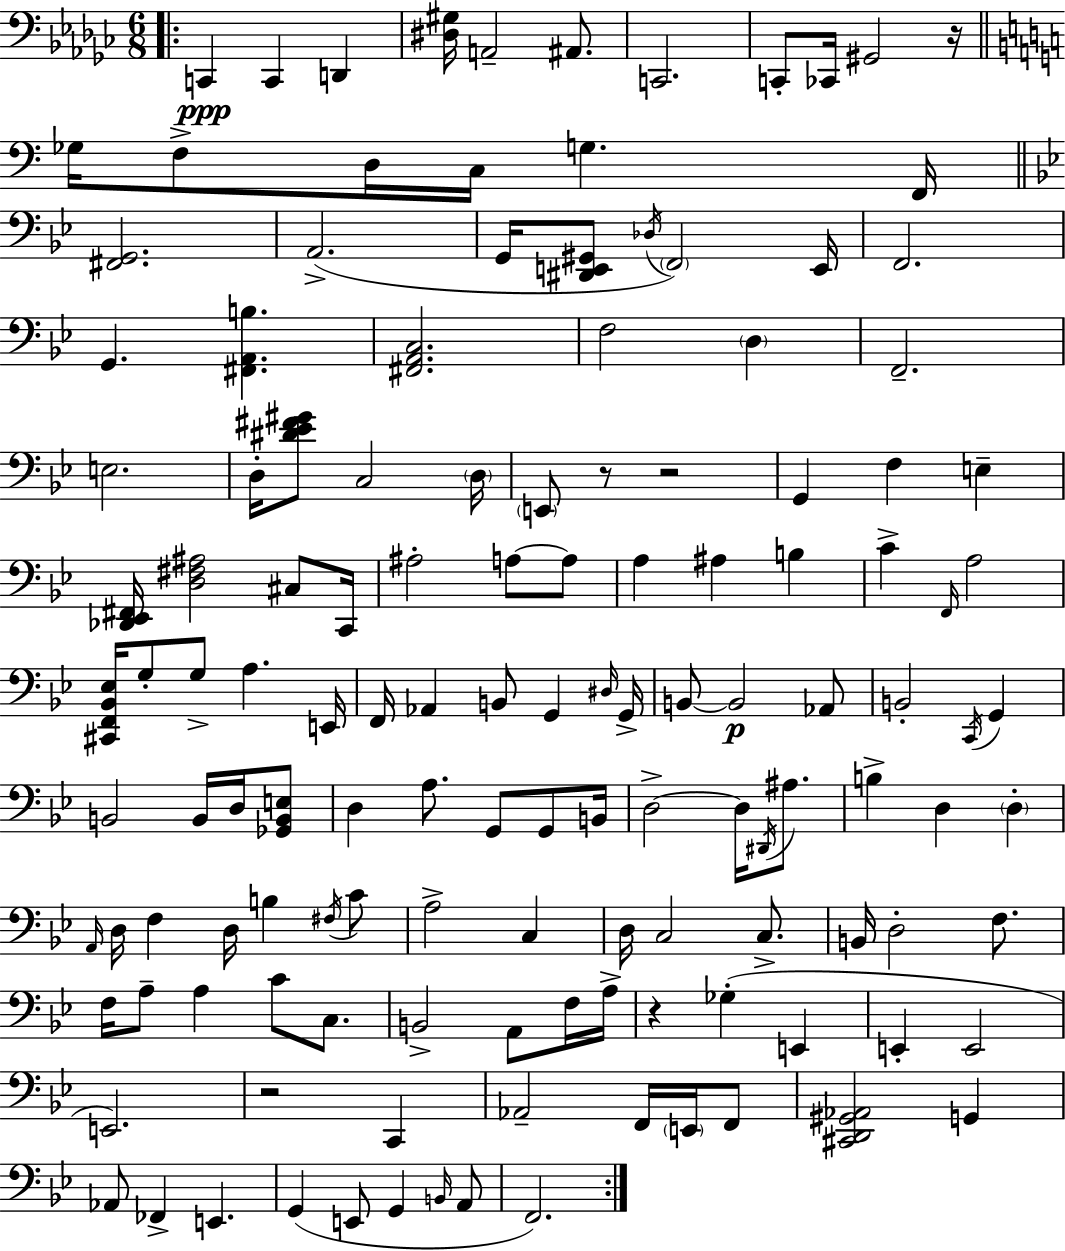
{
  \clef bass
  \numericTimeSignature
  \time 6/8
  \key ees \minor
  \repeat volta 2 { \bar ".|:" c,4\ppp c,4 d,4 | <dis gis>16 a,2-- ais,8. | c,2. | c,8-. ces,16 gis,2 r16 | \break \bar "||" \break \key c \major ges16 f8-> d16 c16 g4. f,16 | \bar "||" \break \key bes \major <fis, g,>2. | a,2.->( | g,16 <dis, e, gis,>8 \acciaccatura { des16 } \parenthesize f,2) e,16 | f,2. | \break g,4. <fis, a, b>4. | <fis, a, c>2. | f2 \parenthesize d4 | f,2.-- | \break e2. | d16-. <dis' ees' fis' gis'>8 c2 \parenthesize d16 | \parenthesize e,8 r8 r2 | g,4 f4 e4-- | \break <des, ees, fis,>16 <d fis ais>2 cis8 c,16 | ais2-. a8~ a8 | a4 ais4 b4 | c'4-> \grace { f,16 } a2 | \break <cis, f, bes, ees>16 g8-. g8-> a4. e,16 | f,16 aes,4 b,8 g,4 \grace { dis16 } g,16-> | b,8~ b,2\p aes,8 | b,2-. \acciaccatura { c,16 } g,4 | \break b,2 b,16 d16 <ges, b, e>8 | d4 a8. g,8 g,8 b,16 | d2->~ d16 \acciaccatura { dis,16 } ais8. | b4-> d4 \parenthesize d4-. | \break \grace { a,16 } d16 f4 d16 b4 \acciaccatura { fis16 } c'8 | a2-> c4 | d16 c2 c8.-> | b,16 d2-. f8. | \break f16 a8-- a4 c'8 c8. | b,2-> a,8 f16 a16-> | r4 ges4-.( e,4 | e,4-. e,2 | \break e,2.) | r2 c,4 | aes,2-- f,16 \parenthesize e,16 f,8 | <cis, d, gis, aes,>2 g,4 | \break aes,8 fes,4-> e,4. | g,4( e,8 g,4 \grace { b,16 } a,8 | f,2.) | }
}